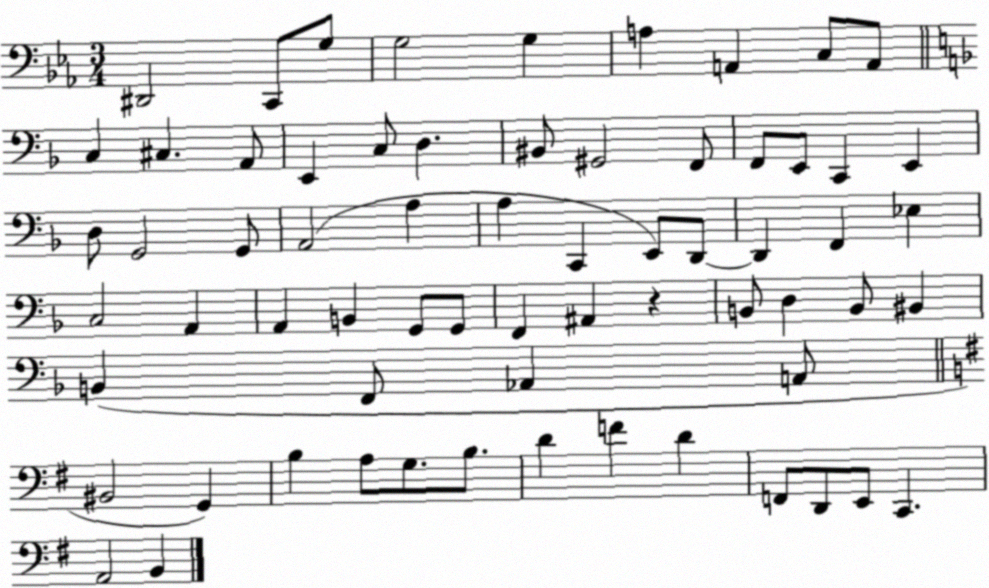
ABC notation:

X:1
T:
M:3/4
L:1/8
K:Eb clef=bass
^D,,4 C,, G, | G,4 G,2 | =A,2 =A,,2 C, =A,, ||
K:Dm clef=bass
C,2 ^C,3 A,, | E,,2 C, D,3 | ^B,, ^G,,4 F,, | F,, E,, C,,2 E,,2 |
D, G,,4 G,, | (A,,4 A,2 | A,2 C,,2 E,,) D,,- | D,,2 F,,2 _E,2 |
C,4 A,,2 | A,,2 =B,,2 G,, G,, | F,,2 ^A,,2 z2 | =B,, D,2 =B,, ^B,,2 |
(=B,,2 F,, _A,,2 =A,, ||
K:Em clef=bass
^B,,4 G,,2) | B,2 A, G,3/2 B,3/2 | D2 =F2 D2 | =F,, D,, E,, C,,3 |
A,,4 B,,2 |]